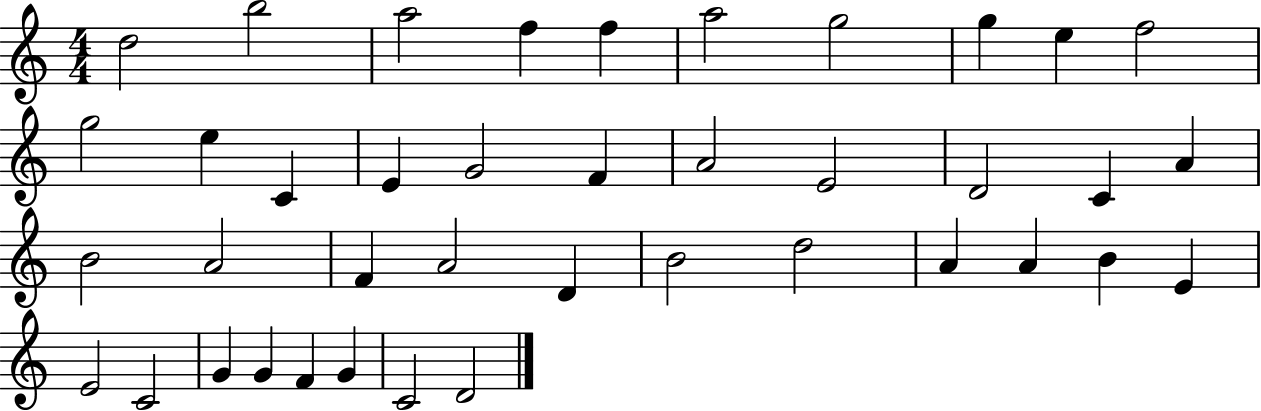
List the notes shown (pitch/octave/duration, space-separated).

D5/h B5/h A5/h F5/q F5/q A5/h G5/h G5/q E5/q F5/h G5/h E5/q C4/q E4/q G4/h F4/q A4/h E4/h D4/h C4/q A4/q B4/h A4/h F4/q A4/h D4/q B4/h D5/h A4/q A4/q B4/q E4/q E4/h C4/h G4/q G4/q F4/q G4/q C4/h D4/h